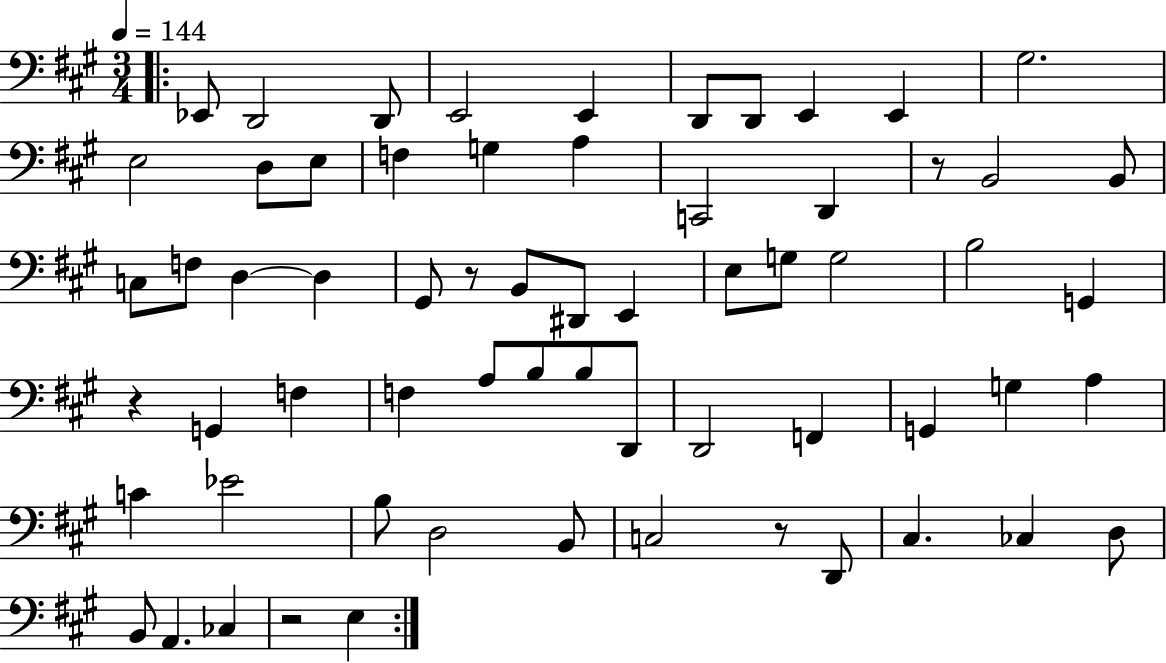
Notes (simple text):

Eb2/e D2/h D2/e E2/h E2/q D2/e D2/e E2/q E2/q G#3/h. E3/h D3/e E3/e F3/q G3/q A3/q C2/h D2/q R/e B2/h B2/e C3/e F3/e D3/q D3/q G#2/e R/e B2/e D#2/e E2/q E3/e G3/e G3/h B3/h G2/q R/q G2/q F3/q F3/q A3/e B3/e B3/e D2/e D2/h F2/q G2/q G3/q A3/q C4/q Eb4/h B3/e D3/h B2/e C3/h R/e D2/e C#3/q. Cb3/q D3/e B2/e A2/q. Cb3/q R/h E3/q